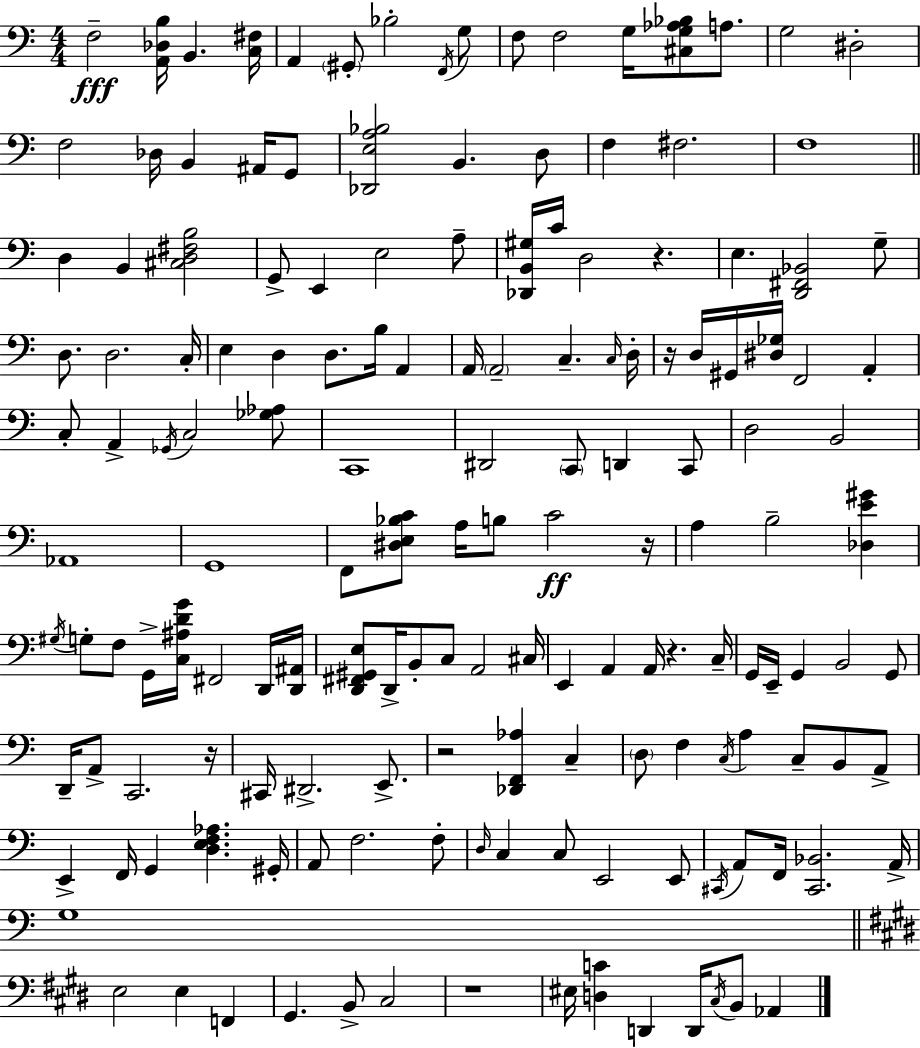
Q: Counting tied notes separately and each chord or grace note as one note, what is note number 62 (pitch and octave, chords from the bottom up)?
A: C3